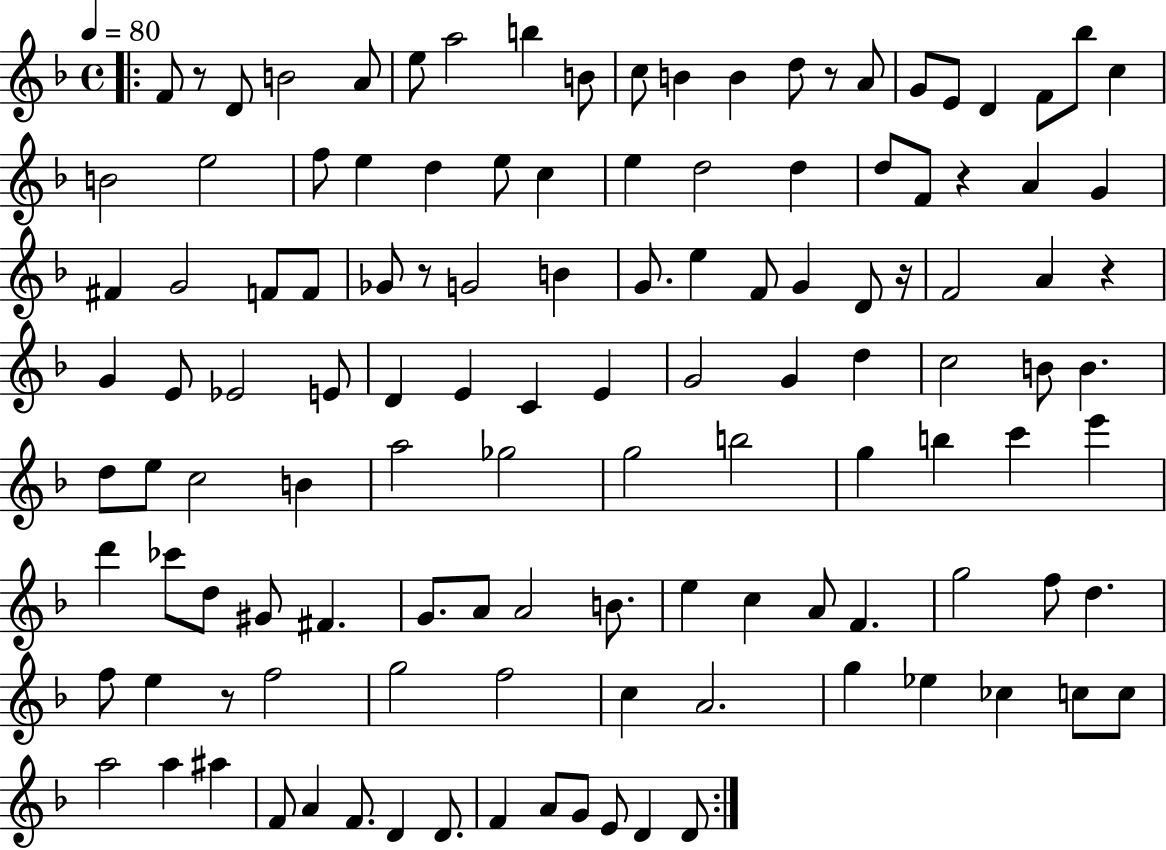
F4/e R/e D4/e B4/h A4/e E5/e A5/h B5/q B4/e C5/e B4/q B4/q D5/e R/e A4/e G4/e E4/e D4/q F4/e Bb5/e C5/q B4/h E5/h F5/e E5/q D5/q E5/e C5/q E5/q D5/h D5/q D5/e F4/e R/q A4/q G4/q F#4/q G4/h F4/e F4/e Gb4/e R/e G4/h B4/q G4/e. E5/q F4/e G4/q D4/e R/s F4/h A4/q R/q G4/q E4/e Eb4/h E4/e D4/q E4/q C4/q E4/q G4/h G4/q D5/q C5/h B4/e B4/q. D5/e E5/e C5/h B4/q A5/h Gb5/h G5/h B5/h G5/q B5/q C6/q E6/q D6/q Cb6/e D5/e G#4/e F#4/q. G4/e. A4/e A4/h B4/e. E5/q C5/q A4/e F4/q. G5/h F5/e D5/q. F5/e E5/q R/e F5/h G5/h F5/h C5/q A4/h. G5/q Eb5/q Cb5/q C5/e C5/e A5/h A5/q A#5/q F4/e A4/q F4/e. D4/q D4/e. F4/q A4/e G4/e E4/e D4/q D4/e